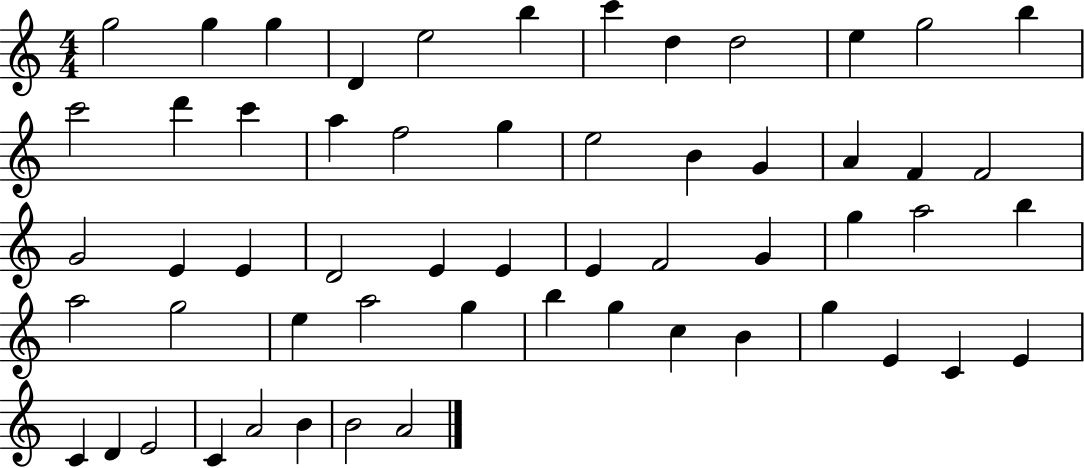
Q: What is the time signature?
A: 4/4